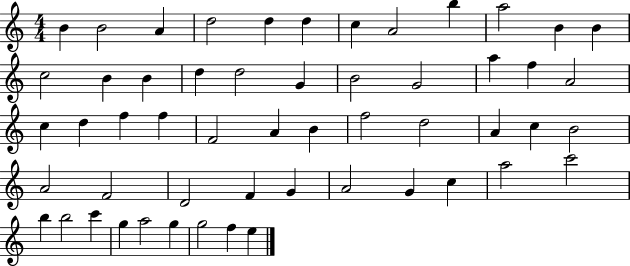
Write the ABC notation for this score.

X:1
T:
M:4/4
L:1/8
K:C
B2 B4 A2 | d4 d2 d2 | c2 A4 b2 | a4 B2 B2 |
c4 B2 B2 | d2 d4 G2 | B4 G4 | a2 f2 A4 |
c2 d2 f2 f2 | F4 A2 B2 | f4 d4 | A2 c2 B4 |
A4 F4 | D4 F2 G2 | A4 G2 c2 | a4 c'4 |
b2 b4 c'2 | g2 a4 g2 | g4 f2 e2 |]